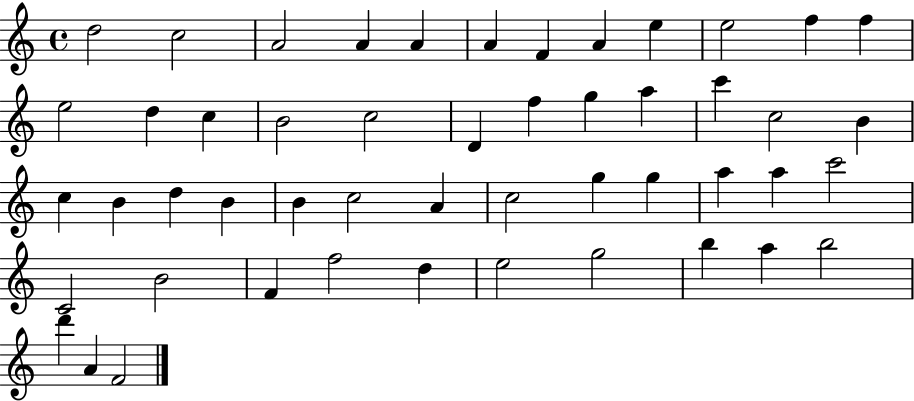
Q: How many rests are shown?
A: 0